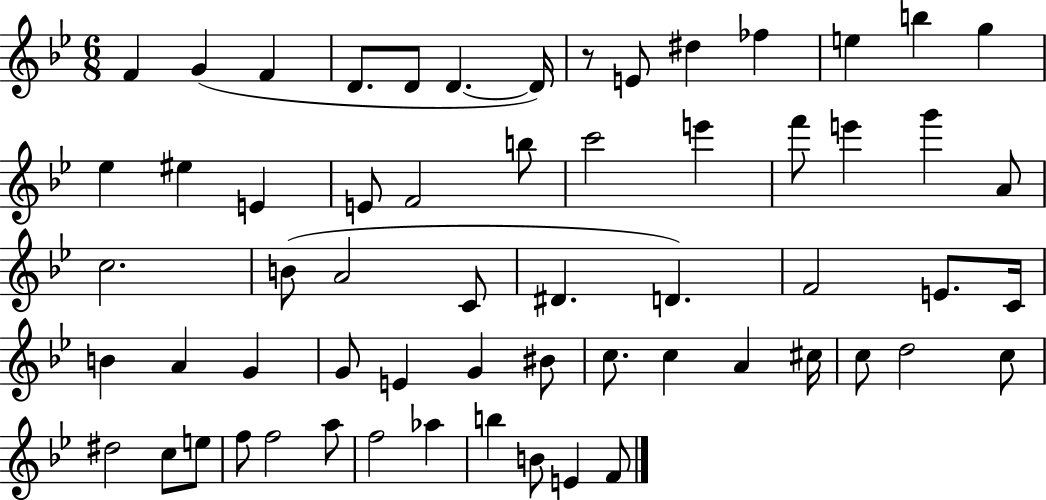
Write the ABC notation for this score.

X:1
T:
M:6/8
L:1/8
K:Bb
F2 (G2 F2 | D3/2 D D3- D/2) | z =E ^d2 _f2 | =e2 =b2 g2 |
e2 ^e2 =E2 | =E F4 =b | c'4 =e'2 | f' =e'2 g'2 A |
c6 | (=B A4 C | ^D3 =D3) | F4 =E3/2 C/2 |
=B2 A2 G2 | G =E2 G2 ^B | c3/2 c2 A2 ^c/2 | c d4 c |
^d4 c =e | f f4 a | f4 _a2 | =b2 =B =E2 F |]